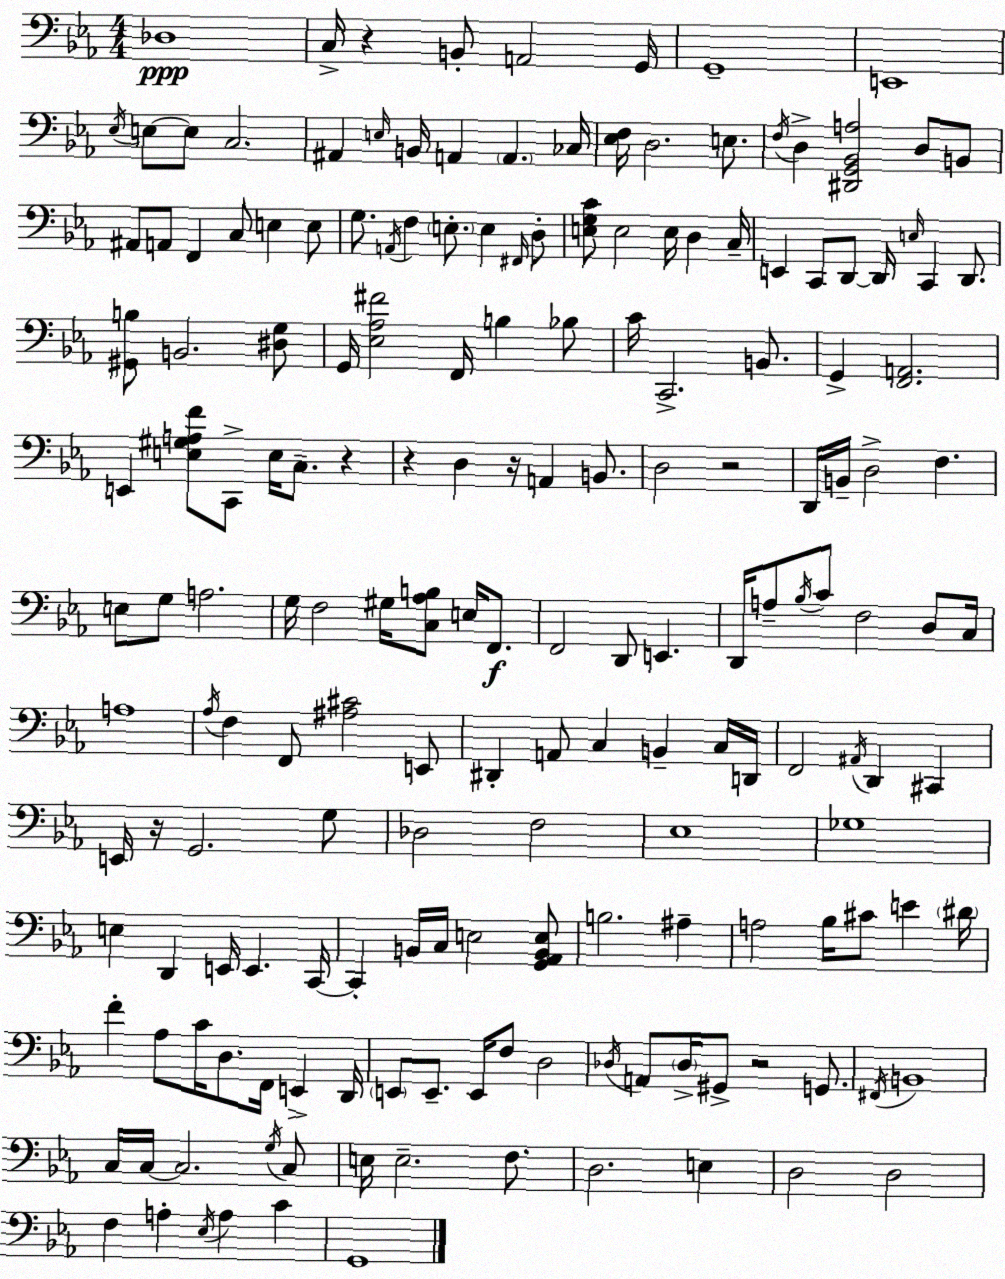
X:1
T:
M:4/4
L:1/8
K:Cm clef=bass
!ppp!_D,8 | !accent!C,/2 z2 .=B,, =A,,4 G,,/2 | !tenuto!G,,8 | =E,,8 |
{/E,/2} =E,- =E, C,6 | ^A,,2 {=E,/2} =B,,/2 =A,,2 =A,,3 _C,/2 | [E,F,]/2 D,6 =E,3/2 | {/F,/2} !accent!D,2 [^D,,G,,B,,=A,]4 =D, =B,, |
^A,, =A,, F,,2 C, =E,2 =E, | G,3/2 {/=A,,/2} F,2 .=E,3/2 =E,2 {^F,,/2} .D, | [=E,G,C] =E,4 =E,/2 D,2 !tenuto!C,/2 | =E,,2 C,, D,,- D,,/2 {=E,/2} C,,2 D,,3/2 |
[^G,,=B,] =B,,6 [^D,=G,] | G,,/2 [E,A,^F]4 =F,,/2 =B,2 _B, | C/2 !accent!C,,6 =B,,3/2 | !accent!G,,2 [F,,=A,,]6 |
=E,,2 [=E,^G,=A,F] !accent!C,, =E,/2 !tenuto!C,3/2 z2 | z2 D,2 z/2 =A,,2 =B,,3/2 | D,4 z4 | D,,/2 !tenuto!=B,,/2 !accent!D,4 F,3 |
=E, G, =A,6 | G,/2 F,4 ^G,/2 [C,A,=B,] =E,/2 !f!F,,3/2 | F,,4 D,, =E,,3 | D,,/2 !tenuto!=A, {/B,/2} C F,4 D, C,/2 |
=A,8 | {/A,/2} F,2 F,, [^A,^C]4 =E,, | .^D,,2 =A,, C,2 !tenuto!=B,,2 C,/2 =D,,/2 | F,,4 {/^A,,/2} D,,2 ^C,,2 |
=E,,/2 z/2 G,,6 G, | _D,4 F,4 | E,8 | _G,8 |
=E,2 D,,2 =E,,/2 =E,,3 C,,/2- | .C,,2 =B,,/2 C,/2 =E,4 [G,,A,,=B,,=E,] | =B,6 !tenuto!^A,2 | =A,4 B,/2 ^C =E2 ^D/2 |
.F2 A, C/2 D,3/2 F,,/2 !accent!=E,,2 D,,/2 | =E,, !tenuto!=E,,3/2 =E,,/2 F, D,4 | {/_D,/2} =A,, !accent!_D,/2 !accent!^G,, z4 =G,,3/2 | {/^F,,/2} =B,,8 |
C,/2 C,/2- C,6 {/G,/2} C, | =E,/2 !tenuto!=E,6 F,3/2 | D,6 =E,2 | D,4 D,4 |
F,2 .=A,2 {/E,/2} =A,2 C2 | G,,8 |]